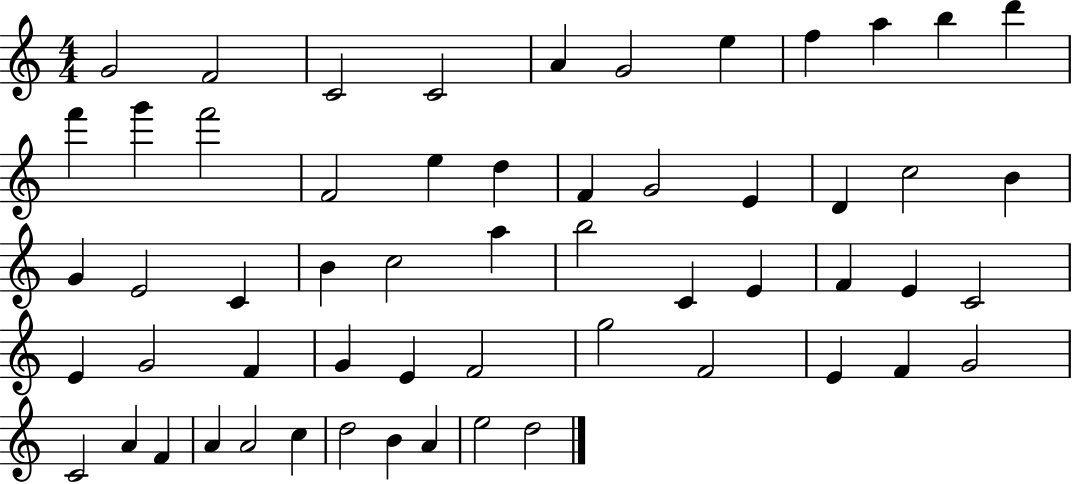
X:1
T:
M:4/4
L:1/8
K:C
G4 F4 | C4 C4 | A2 G4 e2 | f2 a2 b2 d'2 |
f'2 g'2 f'4 | F4 e2 d2 | F2 G4 E2 | D2 c4 B2 |
G2 E4 C2 | B2 c4 a2 | b4 C2 E2 | F2 E2 C4 |
E2 G4 F2 | G2 E2 F4 | g4 F4 | E2 F2 G4 |
C4 A2 F2 | A2 A4 c2 | d4 B2 A2 | e4 d4 |]